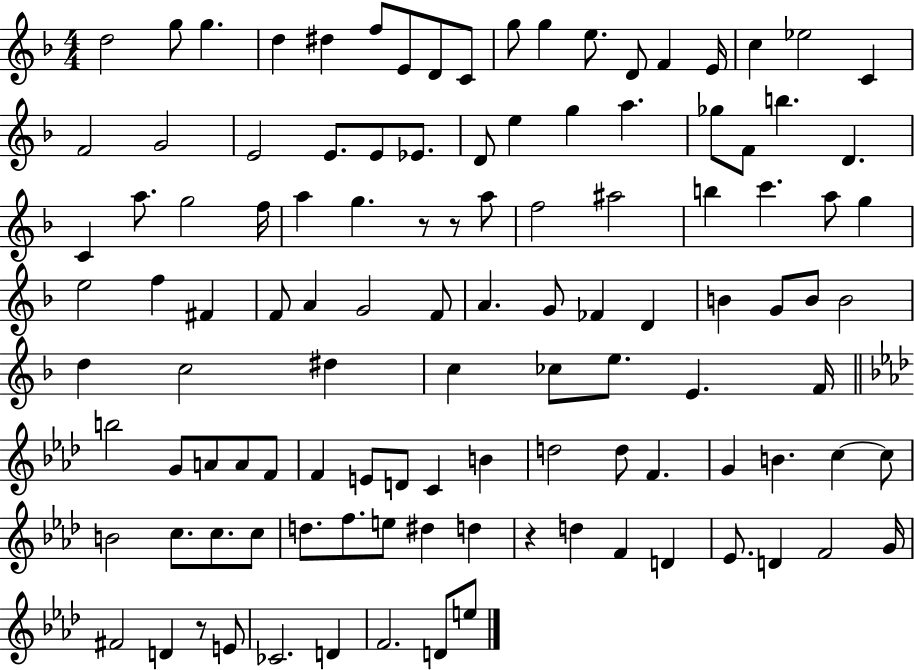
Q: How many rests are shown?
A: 4